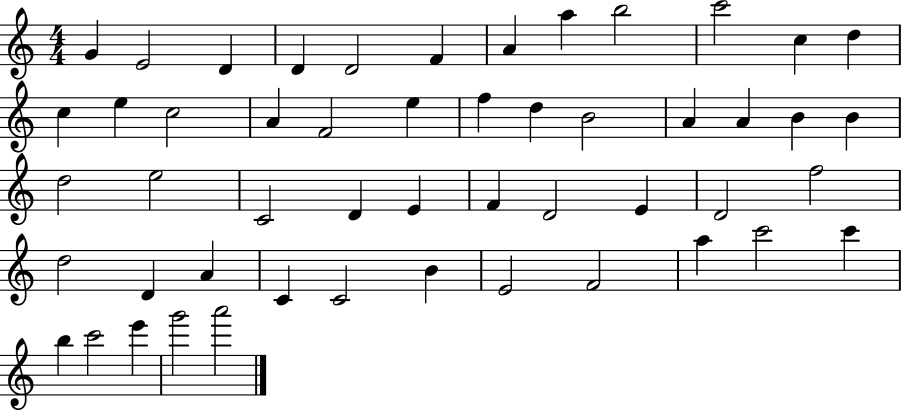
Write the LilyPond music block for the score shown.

{
  \clef treble
  \numericTimeSignature
  \time 4/4
  \key c \major
  g'4 e'2 d'4 | d'4 d'2 f'4 | a'4 a''4 b''2 | c'''2 c''4 d''4 | \break c''4 e''4 c''2 | a'4 f'2 e''4 | f''4 d''4 b'2 | a'4 a'4 b'4 b'4 | \break d''2 e''2 | c'2 d'4 e'4 | f'4 d'2 e'4 | d'2 f''2 | \break d''2 d'4 a'4 | c'4 c'2 b'4 | e'2 f'2 | a''4 c'''2 c'''4 | \break b''4 c'''2 e'''4 | g'''2 a'''2 | \bar "|."
}